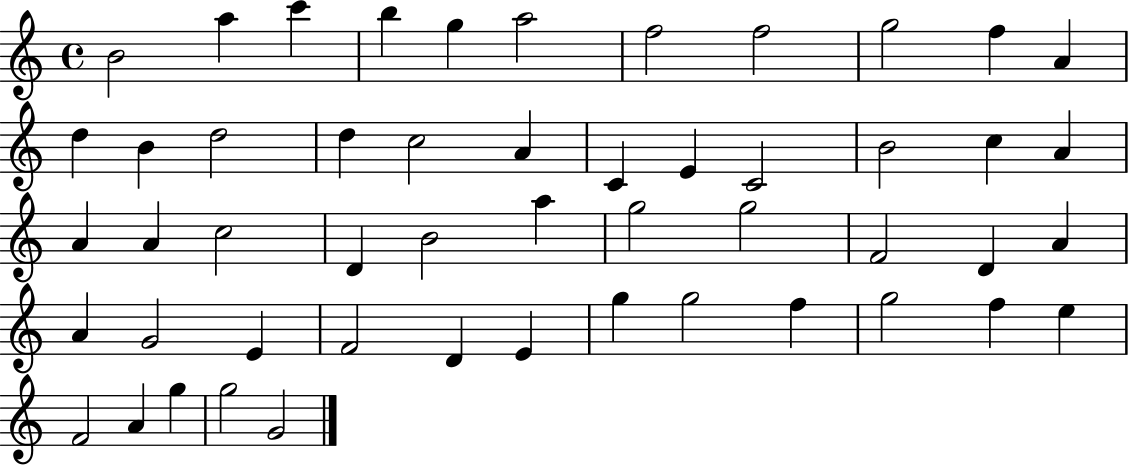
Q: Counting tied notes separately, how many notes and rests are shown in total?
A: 51